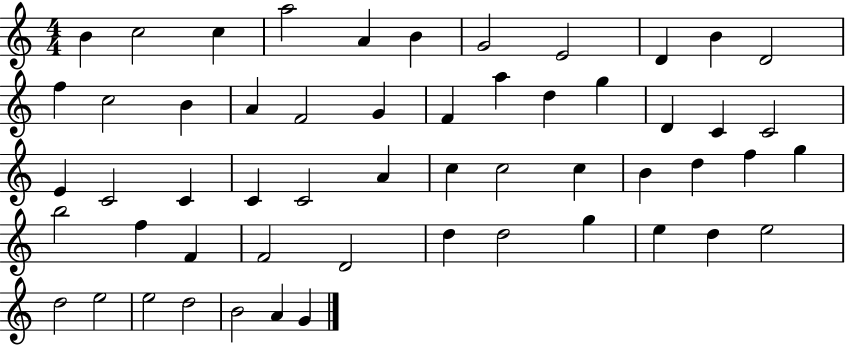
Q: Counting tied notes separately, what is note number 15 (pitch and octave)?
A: A4